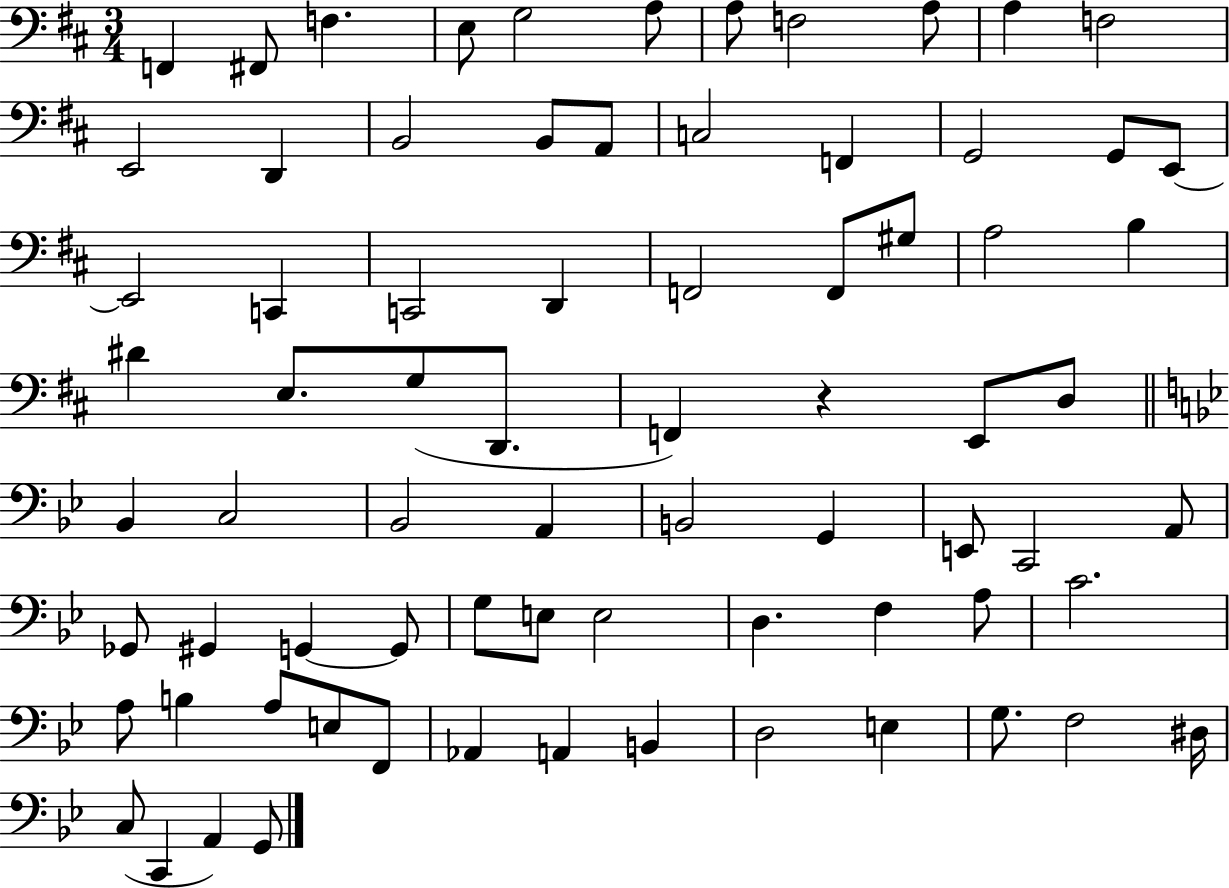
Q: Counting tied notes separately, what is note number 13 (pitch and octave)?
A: D2